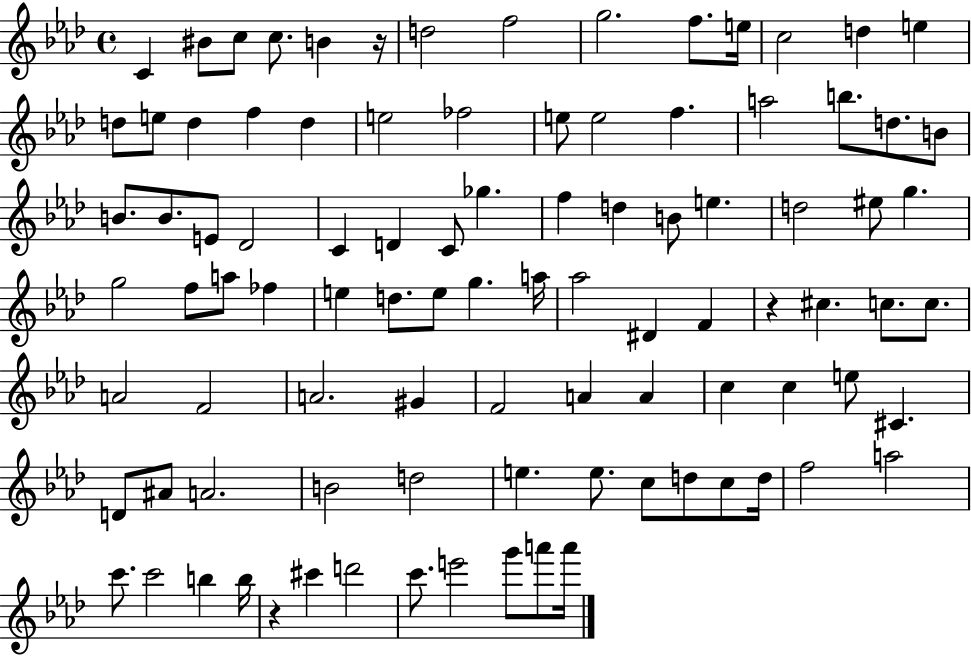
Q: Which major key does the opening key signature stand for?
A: Ab major